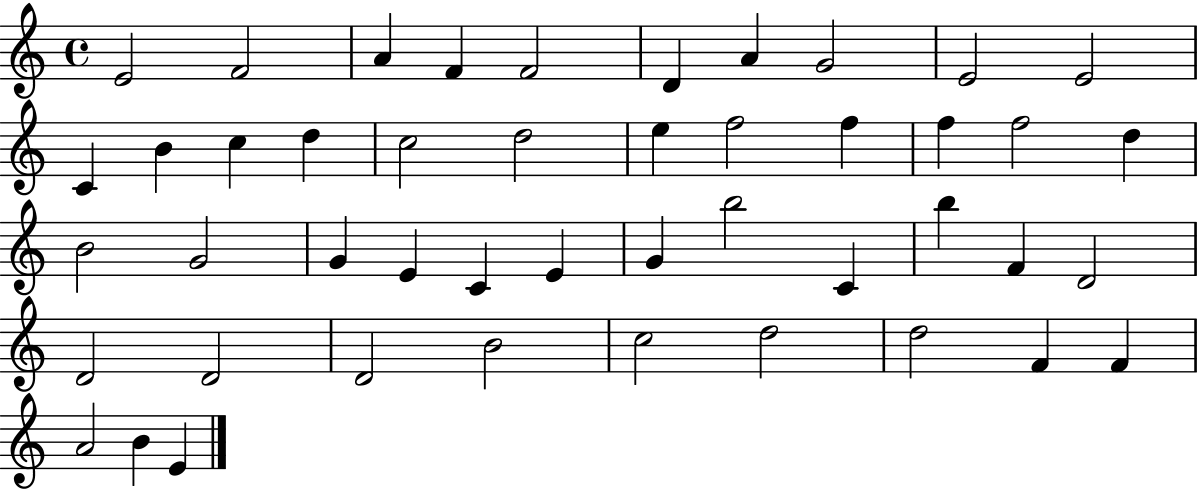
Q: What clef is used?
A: treble